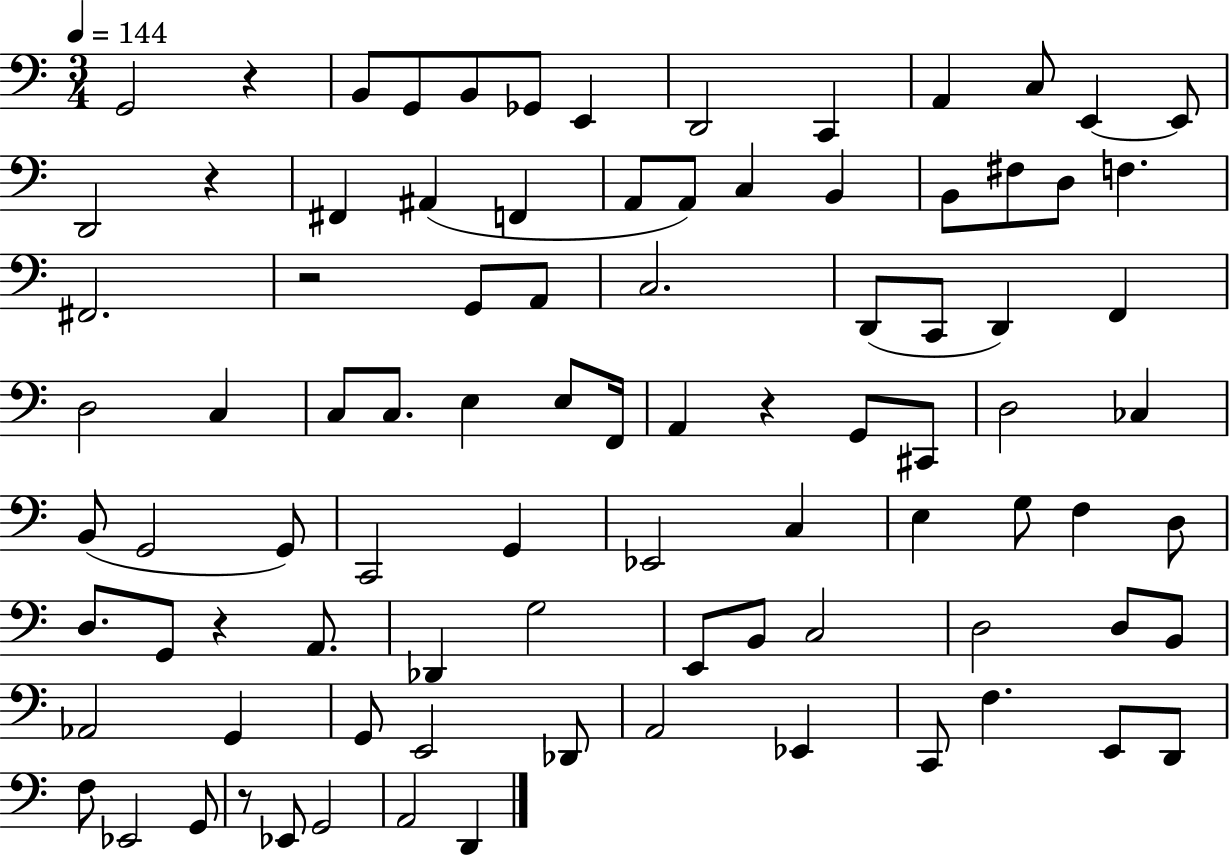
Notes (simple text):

G2/h R/q B2/e G2/e B2/e Gb2/e E2/q D2/h C2/q A2/q C3/e E2/q E2/e D2/h R/q F#2/q A#2/q F2/q A2/e A2/e C3/q B2/q B2/e F#3/e D3/e F3/q. F#2/h. R/h G2/e A2/e C3/h. D2/e C2/e D2/q F2/q D3/h C3/q C3/e C3/e. E3/q E3/e F2/s A2/q R/q G2/e C#2/e D3/h Cb3/q B2/e G2/h G2/e C2/h G2/q Eb2/h C3/q E3/q G3/e F3/q D3/e D3/e. G2/e R/q A2/e. Db2/q G3/h E2/e B2/e C3/h D3/h D3/e B2/e Ab2/h G2/q G2/e E2/h Db2/e A2/h Eb2/q C2/e F3/q. E2/e D2/e F3/e Eb2/h G2/e R/e Eb2/e G2/h A2/h D2/q